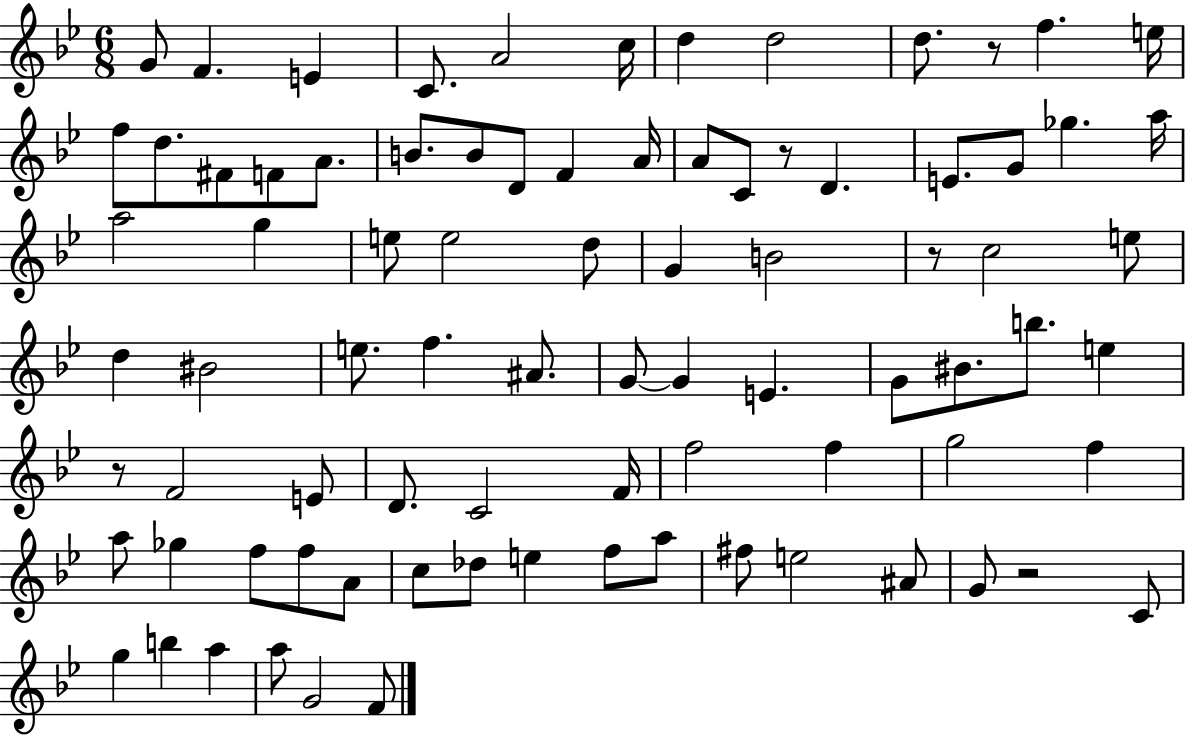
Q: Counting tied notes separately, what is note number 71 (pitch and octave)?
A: A#4